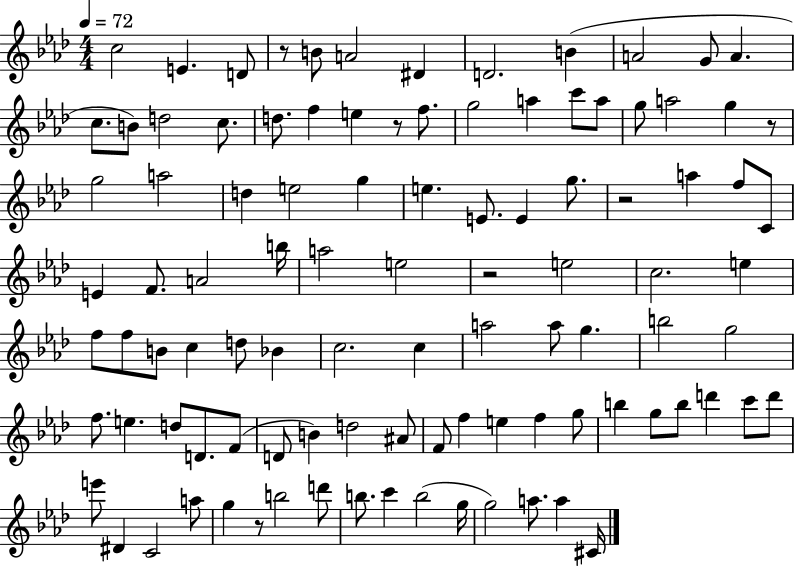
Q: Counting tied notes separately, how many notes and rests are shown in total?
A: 101